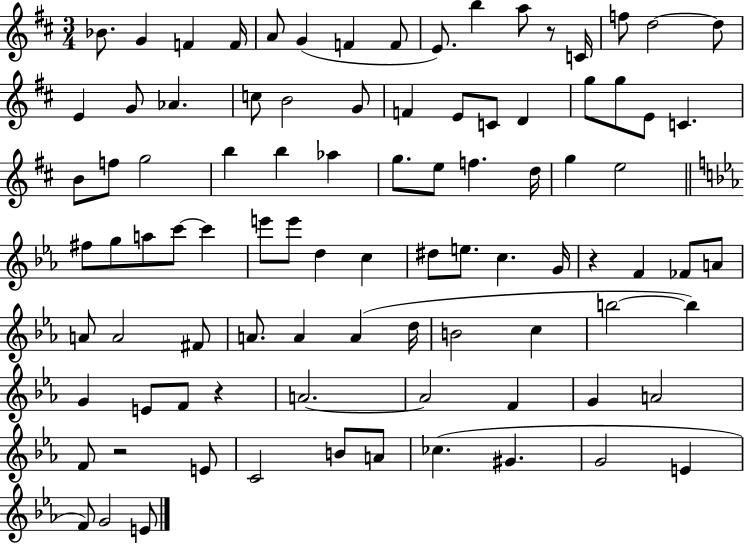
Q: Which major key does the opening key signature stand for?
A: D major